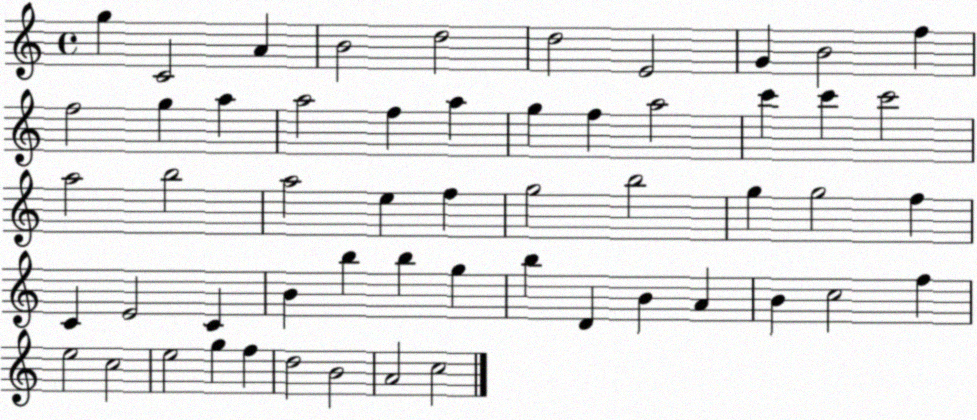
X:1
T:
M:C
L:1/8
K:C
g2 C4 A2 | B4 d4 | d4 E4 | G2 B4 f2 |
f4 g2 a2 | a4 f2 a2 | g2 f2 a4 | c'2 c'2 c'4 |
a4 b4 | a4 e2 f2 | g4 b4 | g2 g4 f2 |
C2 E4 C2 | B2 b2 b2 g2 | b2 D2 B2 A2 | B2 c4 f2 |
e4 c4 | e4 g2 f2 | d4 B4 | A4 c4 |]